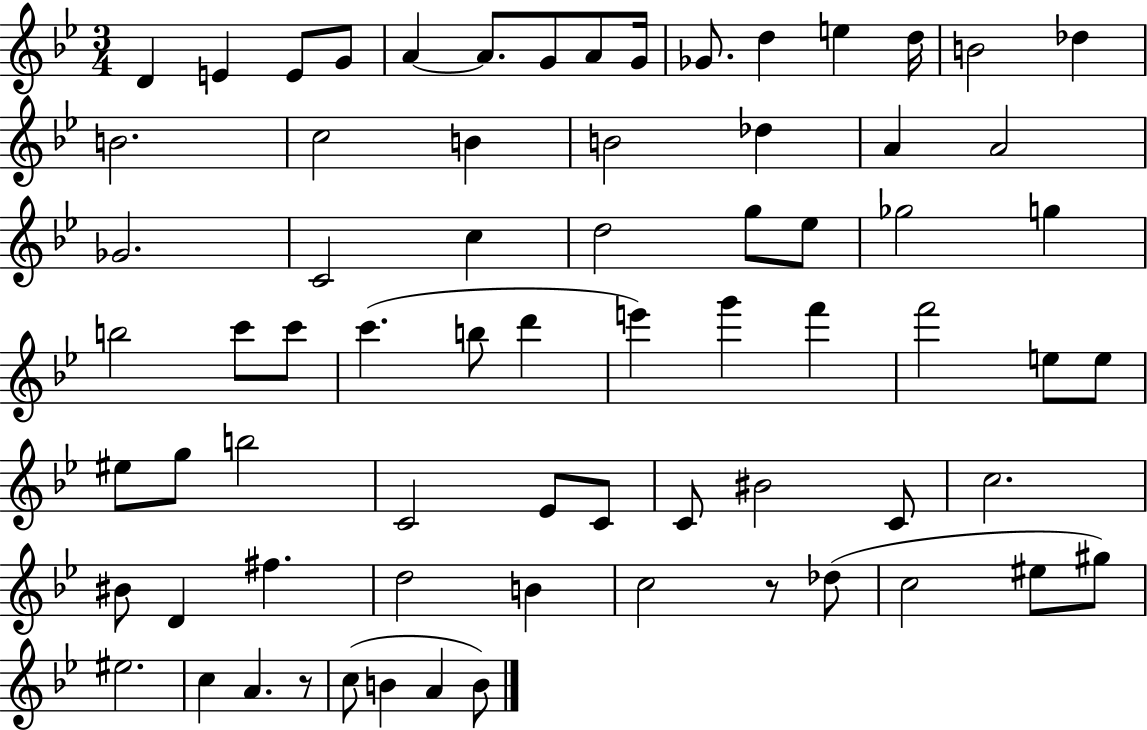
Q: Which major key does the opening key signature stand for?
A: Bb major